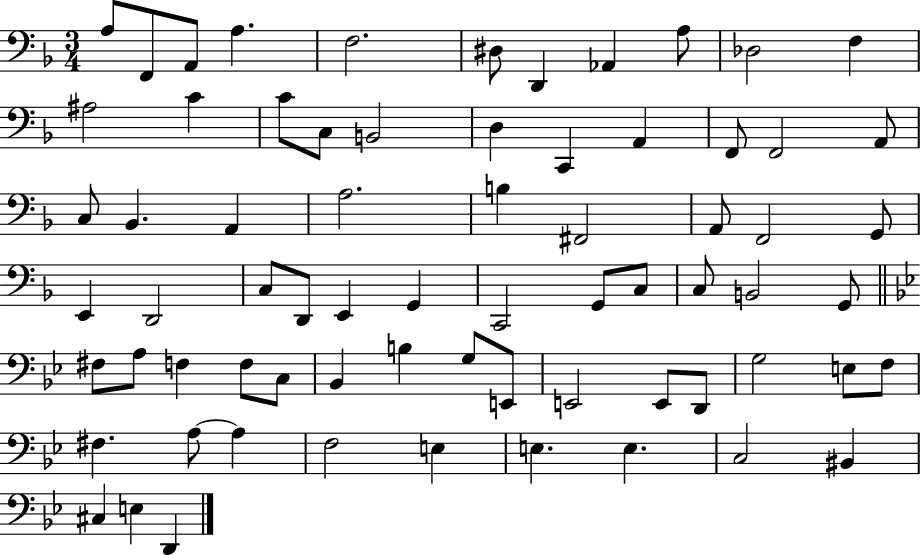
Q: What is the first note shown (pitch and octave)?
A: A3